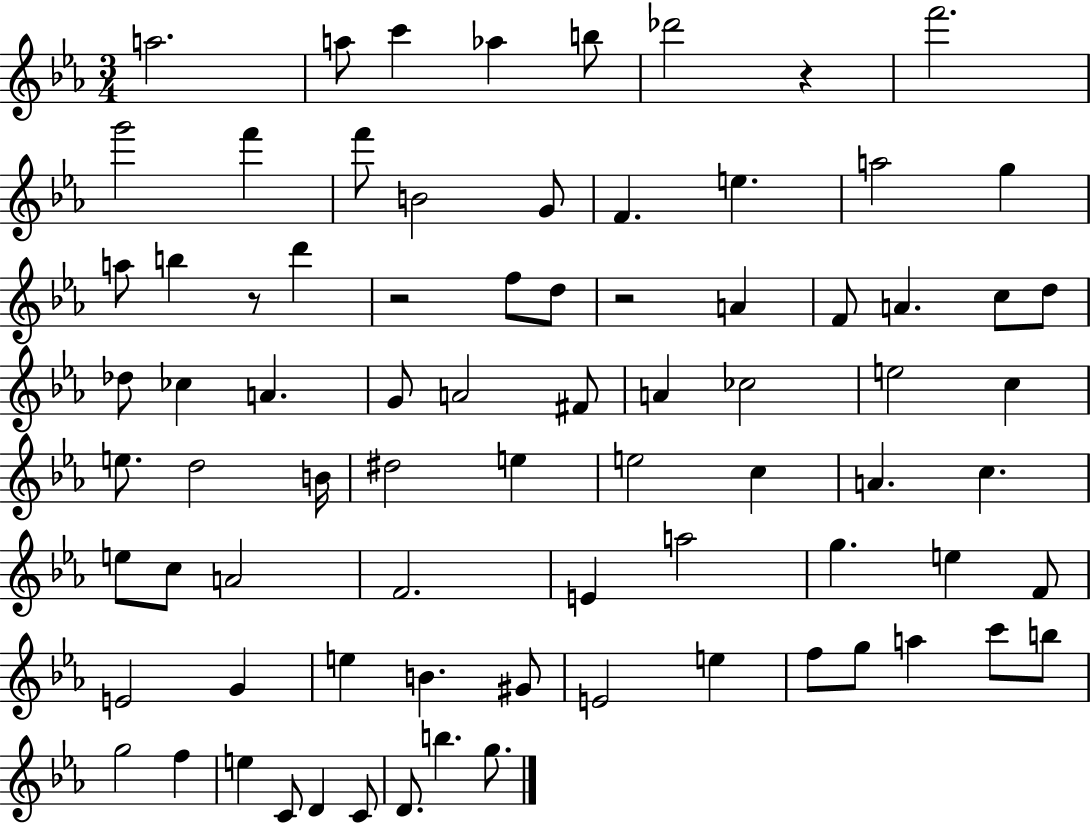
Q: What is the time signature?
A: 3/4